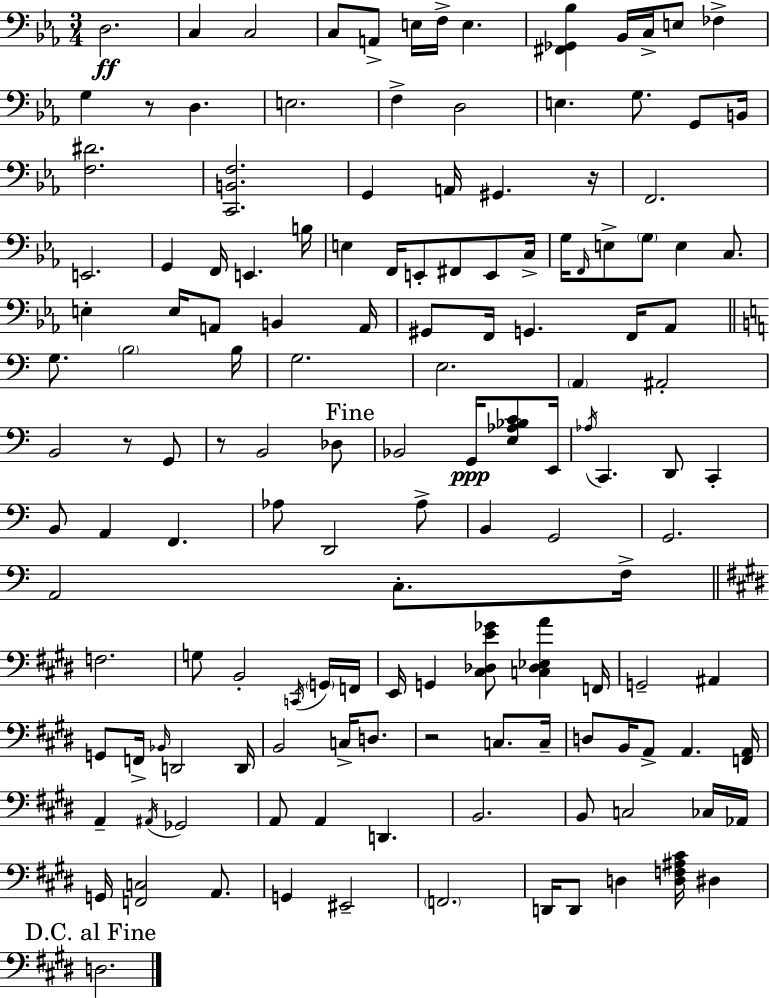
{
  \clef bass
  \numericTimeSignature
  \time 3/4
  \key ees \major
  d2.\ff | c4 c2 | c8 a,8-> e16 f16-> e4. | <fis, ges, bes>4 bes,16 c16-> e8 fes4-> | \break g4 r8 d4. | e2. | f4-> d2 | e4. g8. g,8 b,16 | \break <f dis'>2. | <c, b, f>2. | g,4 a,16 gis,4. r16 | f,2. | \break e,2. | g,4 f,16 e,4. b16 | e4 f,16 e,8-. fis,8 e,8 c16-> | g16 \grace { f,16 } e8-> \parenthesize g8 e4 c8. | \break e4-. e16 a,8 b,4 a,16 | gis,8 f,16 g,4. f,16 aes,8 | \bar "||" \break \key a \minor g8. \parenthesize b2 b16 | g2. | e2. | \parenthesize a,4 ais,2-. | \break b,2 r8 g,8 | r8 b,2 des8 | \once \override Score.RehearsalMark.break-visibility = #begin-of-line-invisible \once \override Score.RehearsalMark.self-alignment-X = #RIGHT \mark "Fine" bes,2 g,16\ppp <e aes bes c'>8 e,16 | \acciaccatura { aes16 } c,4. d,8 c,4-. | \break b,8 a,4 f,4. | aes8 d,2 aes8-> | b,4 g,2 | g,2. | \break a,2 c8.-. f16-> | \bar "||" \break \key e \major f2. | g8 b,2-. \acciaccatura { c,16 } \parenthesize g,16 f,16 | e,16 g,4 <cis des e' ges'>8 <c des ees a'>4 f,16 | g,2-- ais,4 | \break g,8 f,16-> \grace { bes,16 } d,2 d,16 | b,2 c16-> d8. | r2 c8. c16-- | d8 b,16 a,8-> a,4. <f, a,>16 | \break a,4-- \acciaccatura { ais,16 } ges,2 | a,8 a,4 d,4. | b,2. | b,8 c2 ces16 aes,16 | \break g,16 <f, c>2 a,8. | g,4 eis,2-- | \parenthesize f,2. | d,16 d,8 d4 <d f ais cis'>16 dis4 | \break d2. | \once \override Score.RehearsalMark.break-visibility = #begin-of-line-invisible \once \override Score.RehearsalMark.self-alignment-X = #RIGHT \mark "D.C. al Fine" \bar "|."
}